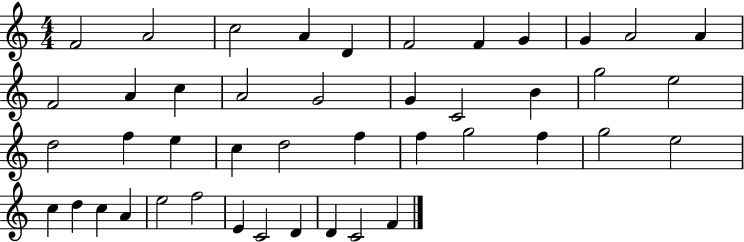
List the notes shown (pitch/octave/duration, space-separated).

F4/h A4/h C5/h A4/q D4/q F4/h F4/q G4/q G4/q A4/h A4/q F4/h A4/q C5/q A4/h G4/h G4/q C4/h B4/q G5/h E5/h D5/h F5/q E5/q C5/q D5/h F5/q F5/q G5/h F5/q G5/h E5/h C5/q D5/q C5/q A4/q E5/h F5/h E4/q C4/h D4/q D4/q C4/h F4/q